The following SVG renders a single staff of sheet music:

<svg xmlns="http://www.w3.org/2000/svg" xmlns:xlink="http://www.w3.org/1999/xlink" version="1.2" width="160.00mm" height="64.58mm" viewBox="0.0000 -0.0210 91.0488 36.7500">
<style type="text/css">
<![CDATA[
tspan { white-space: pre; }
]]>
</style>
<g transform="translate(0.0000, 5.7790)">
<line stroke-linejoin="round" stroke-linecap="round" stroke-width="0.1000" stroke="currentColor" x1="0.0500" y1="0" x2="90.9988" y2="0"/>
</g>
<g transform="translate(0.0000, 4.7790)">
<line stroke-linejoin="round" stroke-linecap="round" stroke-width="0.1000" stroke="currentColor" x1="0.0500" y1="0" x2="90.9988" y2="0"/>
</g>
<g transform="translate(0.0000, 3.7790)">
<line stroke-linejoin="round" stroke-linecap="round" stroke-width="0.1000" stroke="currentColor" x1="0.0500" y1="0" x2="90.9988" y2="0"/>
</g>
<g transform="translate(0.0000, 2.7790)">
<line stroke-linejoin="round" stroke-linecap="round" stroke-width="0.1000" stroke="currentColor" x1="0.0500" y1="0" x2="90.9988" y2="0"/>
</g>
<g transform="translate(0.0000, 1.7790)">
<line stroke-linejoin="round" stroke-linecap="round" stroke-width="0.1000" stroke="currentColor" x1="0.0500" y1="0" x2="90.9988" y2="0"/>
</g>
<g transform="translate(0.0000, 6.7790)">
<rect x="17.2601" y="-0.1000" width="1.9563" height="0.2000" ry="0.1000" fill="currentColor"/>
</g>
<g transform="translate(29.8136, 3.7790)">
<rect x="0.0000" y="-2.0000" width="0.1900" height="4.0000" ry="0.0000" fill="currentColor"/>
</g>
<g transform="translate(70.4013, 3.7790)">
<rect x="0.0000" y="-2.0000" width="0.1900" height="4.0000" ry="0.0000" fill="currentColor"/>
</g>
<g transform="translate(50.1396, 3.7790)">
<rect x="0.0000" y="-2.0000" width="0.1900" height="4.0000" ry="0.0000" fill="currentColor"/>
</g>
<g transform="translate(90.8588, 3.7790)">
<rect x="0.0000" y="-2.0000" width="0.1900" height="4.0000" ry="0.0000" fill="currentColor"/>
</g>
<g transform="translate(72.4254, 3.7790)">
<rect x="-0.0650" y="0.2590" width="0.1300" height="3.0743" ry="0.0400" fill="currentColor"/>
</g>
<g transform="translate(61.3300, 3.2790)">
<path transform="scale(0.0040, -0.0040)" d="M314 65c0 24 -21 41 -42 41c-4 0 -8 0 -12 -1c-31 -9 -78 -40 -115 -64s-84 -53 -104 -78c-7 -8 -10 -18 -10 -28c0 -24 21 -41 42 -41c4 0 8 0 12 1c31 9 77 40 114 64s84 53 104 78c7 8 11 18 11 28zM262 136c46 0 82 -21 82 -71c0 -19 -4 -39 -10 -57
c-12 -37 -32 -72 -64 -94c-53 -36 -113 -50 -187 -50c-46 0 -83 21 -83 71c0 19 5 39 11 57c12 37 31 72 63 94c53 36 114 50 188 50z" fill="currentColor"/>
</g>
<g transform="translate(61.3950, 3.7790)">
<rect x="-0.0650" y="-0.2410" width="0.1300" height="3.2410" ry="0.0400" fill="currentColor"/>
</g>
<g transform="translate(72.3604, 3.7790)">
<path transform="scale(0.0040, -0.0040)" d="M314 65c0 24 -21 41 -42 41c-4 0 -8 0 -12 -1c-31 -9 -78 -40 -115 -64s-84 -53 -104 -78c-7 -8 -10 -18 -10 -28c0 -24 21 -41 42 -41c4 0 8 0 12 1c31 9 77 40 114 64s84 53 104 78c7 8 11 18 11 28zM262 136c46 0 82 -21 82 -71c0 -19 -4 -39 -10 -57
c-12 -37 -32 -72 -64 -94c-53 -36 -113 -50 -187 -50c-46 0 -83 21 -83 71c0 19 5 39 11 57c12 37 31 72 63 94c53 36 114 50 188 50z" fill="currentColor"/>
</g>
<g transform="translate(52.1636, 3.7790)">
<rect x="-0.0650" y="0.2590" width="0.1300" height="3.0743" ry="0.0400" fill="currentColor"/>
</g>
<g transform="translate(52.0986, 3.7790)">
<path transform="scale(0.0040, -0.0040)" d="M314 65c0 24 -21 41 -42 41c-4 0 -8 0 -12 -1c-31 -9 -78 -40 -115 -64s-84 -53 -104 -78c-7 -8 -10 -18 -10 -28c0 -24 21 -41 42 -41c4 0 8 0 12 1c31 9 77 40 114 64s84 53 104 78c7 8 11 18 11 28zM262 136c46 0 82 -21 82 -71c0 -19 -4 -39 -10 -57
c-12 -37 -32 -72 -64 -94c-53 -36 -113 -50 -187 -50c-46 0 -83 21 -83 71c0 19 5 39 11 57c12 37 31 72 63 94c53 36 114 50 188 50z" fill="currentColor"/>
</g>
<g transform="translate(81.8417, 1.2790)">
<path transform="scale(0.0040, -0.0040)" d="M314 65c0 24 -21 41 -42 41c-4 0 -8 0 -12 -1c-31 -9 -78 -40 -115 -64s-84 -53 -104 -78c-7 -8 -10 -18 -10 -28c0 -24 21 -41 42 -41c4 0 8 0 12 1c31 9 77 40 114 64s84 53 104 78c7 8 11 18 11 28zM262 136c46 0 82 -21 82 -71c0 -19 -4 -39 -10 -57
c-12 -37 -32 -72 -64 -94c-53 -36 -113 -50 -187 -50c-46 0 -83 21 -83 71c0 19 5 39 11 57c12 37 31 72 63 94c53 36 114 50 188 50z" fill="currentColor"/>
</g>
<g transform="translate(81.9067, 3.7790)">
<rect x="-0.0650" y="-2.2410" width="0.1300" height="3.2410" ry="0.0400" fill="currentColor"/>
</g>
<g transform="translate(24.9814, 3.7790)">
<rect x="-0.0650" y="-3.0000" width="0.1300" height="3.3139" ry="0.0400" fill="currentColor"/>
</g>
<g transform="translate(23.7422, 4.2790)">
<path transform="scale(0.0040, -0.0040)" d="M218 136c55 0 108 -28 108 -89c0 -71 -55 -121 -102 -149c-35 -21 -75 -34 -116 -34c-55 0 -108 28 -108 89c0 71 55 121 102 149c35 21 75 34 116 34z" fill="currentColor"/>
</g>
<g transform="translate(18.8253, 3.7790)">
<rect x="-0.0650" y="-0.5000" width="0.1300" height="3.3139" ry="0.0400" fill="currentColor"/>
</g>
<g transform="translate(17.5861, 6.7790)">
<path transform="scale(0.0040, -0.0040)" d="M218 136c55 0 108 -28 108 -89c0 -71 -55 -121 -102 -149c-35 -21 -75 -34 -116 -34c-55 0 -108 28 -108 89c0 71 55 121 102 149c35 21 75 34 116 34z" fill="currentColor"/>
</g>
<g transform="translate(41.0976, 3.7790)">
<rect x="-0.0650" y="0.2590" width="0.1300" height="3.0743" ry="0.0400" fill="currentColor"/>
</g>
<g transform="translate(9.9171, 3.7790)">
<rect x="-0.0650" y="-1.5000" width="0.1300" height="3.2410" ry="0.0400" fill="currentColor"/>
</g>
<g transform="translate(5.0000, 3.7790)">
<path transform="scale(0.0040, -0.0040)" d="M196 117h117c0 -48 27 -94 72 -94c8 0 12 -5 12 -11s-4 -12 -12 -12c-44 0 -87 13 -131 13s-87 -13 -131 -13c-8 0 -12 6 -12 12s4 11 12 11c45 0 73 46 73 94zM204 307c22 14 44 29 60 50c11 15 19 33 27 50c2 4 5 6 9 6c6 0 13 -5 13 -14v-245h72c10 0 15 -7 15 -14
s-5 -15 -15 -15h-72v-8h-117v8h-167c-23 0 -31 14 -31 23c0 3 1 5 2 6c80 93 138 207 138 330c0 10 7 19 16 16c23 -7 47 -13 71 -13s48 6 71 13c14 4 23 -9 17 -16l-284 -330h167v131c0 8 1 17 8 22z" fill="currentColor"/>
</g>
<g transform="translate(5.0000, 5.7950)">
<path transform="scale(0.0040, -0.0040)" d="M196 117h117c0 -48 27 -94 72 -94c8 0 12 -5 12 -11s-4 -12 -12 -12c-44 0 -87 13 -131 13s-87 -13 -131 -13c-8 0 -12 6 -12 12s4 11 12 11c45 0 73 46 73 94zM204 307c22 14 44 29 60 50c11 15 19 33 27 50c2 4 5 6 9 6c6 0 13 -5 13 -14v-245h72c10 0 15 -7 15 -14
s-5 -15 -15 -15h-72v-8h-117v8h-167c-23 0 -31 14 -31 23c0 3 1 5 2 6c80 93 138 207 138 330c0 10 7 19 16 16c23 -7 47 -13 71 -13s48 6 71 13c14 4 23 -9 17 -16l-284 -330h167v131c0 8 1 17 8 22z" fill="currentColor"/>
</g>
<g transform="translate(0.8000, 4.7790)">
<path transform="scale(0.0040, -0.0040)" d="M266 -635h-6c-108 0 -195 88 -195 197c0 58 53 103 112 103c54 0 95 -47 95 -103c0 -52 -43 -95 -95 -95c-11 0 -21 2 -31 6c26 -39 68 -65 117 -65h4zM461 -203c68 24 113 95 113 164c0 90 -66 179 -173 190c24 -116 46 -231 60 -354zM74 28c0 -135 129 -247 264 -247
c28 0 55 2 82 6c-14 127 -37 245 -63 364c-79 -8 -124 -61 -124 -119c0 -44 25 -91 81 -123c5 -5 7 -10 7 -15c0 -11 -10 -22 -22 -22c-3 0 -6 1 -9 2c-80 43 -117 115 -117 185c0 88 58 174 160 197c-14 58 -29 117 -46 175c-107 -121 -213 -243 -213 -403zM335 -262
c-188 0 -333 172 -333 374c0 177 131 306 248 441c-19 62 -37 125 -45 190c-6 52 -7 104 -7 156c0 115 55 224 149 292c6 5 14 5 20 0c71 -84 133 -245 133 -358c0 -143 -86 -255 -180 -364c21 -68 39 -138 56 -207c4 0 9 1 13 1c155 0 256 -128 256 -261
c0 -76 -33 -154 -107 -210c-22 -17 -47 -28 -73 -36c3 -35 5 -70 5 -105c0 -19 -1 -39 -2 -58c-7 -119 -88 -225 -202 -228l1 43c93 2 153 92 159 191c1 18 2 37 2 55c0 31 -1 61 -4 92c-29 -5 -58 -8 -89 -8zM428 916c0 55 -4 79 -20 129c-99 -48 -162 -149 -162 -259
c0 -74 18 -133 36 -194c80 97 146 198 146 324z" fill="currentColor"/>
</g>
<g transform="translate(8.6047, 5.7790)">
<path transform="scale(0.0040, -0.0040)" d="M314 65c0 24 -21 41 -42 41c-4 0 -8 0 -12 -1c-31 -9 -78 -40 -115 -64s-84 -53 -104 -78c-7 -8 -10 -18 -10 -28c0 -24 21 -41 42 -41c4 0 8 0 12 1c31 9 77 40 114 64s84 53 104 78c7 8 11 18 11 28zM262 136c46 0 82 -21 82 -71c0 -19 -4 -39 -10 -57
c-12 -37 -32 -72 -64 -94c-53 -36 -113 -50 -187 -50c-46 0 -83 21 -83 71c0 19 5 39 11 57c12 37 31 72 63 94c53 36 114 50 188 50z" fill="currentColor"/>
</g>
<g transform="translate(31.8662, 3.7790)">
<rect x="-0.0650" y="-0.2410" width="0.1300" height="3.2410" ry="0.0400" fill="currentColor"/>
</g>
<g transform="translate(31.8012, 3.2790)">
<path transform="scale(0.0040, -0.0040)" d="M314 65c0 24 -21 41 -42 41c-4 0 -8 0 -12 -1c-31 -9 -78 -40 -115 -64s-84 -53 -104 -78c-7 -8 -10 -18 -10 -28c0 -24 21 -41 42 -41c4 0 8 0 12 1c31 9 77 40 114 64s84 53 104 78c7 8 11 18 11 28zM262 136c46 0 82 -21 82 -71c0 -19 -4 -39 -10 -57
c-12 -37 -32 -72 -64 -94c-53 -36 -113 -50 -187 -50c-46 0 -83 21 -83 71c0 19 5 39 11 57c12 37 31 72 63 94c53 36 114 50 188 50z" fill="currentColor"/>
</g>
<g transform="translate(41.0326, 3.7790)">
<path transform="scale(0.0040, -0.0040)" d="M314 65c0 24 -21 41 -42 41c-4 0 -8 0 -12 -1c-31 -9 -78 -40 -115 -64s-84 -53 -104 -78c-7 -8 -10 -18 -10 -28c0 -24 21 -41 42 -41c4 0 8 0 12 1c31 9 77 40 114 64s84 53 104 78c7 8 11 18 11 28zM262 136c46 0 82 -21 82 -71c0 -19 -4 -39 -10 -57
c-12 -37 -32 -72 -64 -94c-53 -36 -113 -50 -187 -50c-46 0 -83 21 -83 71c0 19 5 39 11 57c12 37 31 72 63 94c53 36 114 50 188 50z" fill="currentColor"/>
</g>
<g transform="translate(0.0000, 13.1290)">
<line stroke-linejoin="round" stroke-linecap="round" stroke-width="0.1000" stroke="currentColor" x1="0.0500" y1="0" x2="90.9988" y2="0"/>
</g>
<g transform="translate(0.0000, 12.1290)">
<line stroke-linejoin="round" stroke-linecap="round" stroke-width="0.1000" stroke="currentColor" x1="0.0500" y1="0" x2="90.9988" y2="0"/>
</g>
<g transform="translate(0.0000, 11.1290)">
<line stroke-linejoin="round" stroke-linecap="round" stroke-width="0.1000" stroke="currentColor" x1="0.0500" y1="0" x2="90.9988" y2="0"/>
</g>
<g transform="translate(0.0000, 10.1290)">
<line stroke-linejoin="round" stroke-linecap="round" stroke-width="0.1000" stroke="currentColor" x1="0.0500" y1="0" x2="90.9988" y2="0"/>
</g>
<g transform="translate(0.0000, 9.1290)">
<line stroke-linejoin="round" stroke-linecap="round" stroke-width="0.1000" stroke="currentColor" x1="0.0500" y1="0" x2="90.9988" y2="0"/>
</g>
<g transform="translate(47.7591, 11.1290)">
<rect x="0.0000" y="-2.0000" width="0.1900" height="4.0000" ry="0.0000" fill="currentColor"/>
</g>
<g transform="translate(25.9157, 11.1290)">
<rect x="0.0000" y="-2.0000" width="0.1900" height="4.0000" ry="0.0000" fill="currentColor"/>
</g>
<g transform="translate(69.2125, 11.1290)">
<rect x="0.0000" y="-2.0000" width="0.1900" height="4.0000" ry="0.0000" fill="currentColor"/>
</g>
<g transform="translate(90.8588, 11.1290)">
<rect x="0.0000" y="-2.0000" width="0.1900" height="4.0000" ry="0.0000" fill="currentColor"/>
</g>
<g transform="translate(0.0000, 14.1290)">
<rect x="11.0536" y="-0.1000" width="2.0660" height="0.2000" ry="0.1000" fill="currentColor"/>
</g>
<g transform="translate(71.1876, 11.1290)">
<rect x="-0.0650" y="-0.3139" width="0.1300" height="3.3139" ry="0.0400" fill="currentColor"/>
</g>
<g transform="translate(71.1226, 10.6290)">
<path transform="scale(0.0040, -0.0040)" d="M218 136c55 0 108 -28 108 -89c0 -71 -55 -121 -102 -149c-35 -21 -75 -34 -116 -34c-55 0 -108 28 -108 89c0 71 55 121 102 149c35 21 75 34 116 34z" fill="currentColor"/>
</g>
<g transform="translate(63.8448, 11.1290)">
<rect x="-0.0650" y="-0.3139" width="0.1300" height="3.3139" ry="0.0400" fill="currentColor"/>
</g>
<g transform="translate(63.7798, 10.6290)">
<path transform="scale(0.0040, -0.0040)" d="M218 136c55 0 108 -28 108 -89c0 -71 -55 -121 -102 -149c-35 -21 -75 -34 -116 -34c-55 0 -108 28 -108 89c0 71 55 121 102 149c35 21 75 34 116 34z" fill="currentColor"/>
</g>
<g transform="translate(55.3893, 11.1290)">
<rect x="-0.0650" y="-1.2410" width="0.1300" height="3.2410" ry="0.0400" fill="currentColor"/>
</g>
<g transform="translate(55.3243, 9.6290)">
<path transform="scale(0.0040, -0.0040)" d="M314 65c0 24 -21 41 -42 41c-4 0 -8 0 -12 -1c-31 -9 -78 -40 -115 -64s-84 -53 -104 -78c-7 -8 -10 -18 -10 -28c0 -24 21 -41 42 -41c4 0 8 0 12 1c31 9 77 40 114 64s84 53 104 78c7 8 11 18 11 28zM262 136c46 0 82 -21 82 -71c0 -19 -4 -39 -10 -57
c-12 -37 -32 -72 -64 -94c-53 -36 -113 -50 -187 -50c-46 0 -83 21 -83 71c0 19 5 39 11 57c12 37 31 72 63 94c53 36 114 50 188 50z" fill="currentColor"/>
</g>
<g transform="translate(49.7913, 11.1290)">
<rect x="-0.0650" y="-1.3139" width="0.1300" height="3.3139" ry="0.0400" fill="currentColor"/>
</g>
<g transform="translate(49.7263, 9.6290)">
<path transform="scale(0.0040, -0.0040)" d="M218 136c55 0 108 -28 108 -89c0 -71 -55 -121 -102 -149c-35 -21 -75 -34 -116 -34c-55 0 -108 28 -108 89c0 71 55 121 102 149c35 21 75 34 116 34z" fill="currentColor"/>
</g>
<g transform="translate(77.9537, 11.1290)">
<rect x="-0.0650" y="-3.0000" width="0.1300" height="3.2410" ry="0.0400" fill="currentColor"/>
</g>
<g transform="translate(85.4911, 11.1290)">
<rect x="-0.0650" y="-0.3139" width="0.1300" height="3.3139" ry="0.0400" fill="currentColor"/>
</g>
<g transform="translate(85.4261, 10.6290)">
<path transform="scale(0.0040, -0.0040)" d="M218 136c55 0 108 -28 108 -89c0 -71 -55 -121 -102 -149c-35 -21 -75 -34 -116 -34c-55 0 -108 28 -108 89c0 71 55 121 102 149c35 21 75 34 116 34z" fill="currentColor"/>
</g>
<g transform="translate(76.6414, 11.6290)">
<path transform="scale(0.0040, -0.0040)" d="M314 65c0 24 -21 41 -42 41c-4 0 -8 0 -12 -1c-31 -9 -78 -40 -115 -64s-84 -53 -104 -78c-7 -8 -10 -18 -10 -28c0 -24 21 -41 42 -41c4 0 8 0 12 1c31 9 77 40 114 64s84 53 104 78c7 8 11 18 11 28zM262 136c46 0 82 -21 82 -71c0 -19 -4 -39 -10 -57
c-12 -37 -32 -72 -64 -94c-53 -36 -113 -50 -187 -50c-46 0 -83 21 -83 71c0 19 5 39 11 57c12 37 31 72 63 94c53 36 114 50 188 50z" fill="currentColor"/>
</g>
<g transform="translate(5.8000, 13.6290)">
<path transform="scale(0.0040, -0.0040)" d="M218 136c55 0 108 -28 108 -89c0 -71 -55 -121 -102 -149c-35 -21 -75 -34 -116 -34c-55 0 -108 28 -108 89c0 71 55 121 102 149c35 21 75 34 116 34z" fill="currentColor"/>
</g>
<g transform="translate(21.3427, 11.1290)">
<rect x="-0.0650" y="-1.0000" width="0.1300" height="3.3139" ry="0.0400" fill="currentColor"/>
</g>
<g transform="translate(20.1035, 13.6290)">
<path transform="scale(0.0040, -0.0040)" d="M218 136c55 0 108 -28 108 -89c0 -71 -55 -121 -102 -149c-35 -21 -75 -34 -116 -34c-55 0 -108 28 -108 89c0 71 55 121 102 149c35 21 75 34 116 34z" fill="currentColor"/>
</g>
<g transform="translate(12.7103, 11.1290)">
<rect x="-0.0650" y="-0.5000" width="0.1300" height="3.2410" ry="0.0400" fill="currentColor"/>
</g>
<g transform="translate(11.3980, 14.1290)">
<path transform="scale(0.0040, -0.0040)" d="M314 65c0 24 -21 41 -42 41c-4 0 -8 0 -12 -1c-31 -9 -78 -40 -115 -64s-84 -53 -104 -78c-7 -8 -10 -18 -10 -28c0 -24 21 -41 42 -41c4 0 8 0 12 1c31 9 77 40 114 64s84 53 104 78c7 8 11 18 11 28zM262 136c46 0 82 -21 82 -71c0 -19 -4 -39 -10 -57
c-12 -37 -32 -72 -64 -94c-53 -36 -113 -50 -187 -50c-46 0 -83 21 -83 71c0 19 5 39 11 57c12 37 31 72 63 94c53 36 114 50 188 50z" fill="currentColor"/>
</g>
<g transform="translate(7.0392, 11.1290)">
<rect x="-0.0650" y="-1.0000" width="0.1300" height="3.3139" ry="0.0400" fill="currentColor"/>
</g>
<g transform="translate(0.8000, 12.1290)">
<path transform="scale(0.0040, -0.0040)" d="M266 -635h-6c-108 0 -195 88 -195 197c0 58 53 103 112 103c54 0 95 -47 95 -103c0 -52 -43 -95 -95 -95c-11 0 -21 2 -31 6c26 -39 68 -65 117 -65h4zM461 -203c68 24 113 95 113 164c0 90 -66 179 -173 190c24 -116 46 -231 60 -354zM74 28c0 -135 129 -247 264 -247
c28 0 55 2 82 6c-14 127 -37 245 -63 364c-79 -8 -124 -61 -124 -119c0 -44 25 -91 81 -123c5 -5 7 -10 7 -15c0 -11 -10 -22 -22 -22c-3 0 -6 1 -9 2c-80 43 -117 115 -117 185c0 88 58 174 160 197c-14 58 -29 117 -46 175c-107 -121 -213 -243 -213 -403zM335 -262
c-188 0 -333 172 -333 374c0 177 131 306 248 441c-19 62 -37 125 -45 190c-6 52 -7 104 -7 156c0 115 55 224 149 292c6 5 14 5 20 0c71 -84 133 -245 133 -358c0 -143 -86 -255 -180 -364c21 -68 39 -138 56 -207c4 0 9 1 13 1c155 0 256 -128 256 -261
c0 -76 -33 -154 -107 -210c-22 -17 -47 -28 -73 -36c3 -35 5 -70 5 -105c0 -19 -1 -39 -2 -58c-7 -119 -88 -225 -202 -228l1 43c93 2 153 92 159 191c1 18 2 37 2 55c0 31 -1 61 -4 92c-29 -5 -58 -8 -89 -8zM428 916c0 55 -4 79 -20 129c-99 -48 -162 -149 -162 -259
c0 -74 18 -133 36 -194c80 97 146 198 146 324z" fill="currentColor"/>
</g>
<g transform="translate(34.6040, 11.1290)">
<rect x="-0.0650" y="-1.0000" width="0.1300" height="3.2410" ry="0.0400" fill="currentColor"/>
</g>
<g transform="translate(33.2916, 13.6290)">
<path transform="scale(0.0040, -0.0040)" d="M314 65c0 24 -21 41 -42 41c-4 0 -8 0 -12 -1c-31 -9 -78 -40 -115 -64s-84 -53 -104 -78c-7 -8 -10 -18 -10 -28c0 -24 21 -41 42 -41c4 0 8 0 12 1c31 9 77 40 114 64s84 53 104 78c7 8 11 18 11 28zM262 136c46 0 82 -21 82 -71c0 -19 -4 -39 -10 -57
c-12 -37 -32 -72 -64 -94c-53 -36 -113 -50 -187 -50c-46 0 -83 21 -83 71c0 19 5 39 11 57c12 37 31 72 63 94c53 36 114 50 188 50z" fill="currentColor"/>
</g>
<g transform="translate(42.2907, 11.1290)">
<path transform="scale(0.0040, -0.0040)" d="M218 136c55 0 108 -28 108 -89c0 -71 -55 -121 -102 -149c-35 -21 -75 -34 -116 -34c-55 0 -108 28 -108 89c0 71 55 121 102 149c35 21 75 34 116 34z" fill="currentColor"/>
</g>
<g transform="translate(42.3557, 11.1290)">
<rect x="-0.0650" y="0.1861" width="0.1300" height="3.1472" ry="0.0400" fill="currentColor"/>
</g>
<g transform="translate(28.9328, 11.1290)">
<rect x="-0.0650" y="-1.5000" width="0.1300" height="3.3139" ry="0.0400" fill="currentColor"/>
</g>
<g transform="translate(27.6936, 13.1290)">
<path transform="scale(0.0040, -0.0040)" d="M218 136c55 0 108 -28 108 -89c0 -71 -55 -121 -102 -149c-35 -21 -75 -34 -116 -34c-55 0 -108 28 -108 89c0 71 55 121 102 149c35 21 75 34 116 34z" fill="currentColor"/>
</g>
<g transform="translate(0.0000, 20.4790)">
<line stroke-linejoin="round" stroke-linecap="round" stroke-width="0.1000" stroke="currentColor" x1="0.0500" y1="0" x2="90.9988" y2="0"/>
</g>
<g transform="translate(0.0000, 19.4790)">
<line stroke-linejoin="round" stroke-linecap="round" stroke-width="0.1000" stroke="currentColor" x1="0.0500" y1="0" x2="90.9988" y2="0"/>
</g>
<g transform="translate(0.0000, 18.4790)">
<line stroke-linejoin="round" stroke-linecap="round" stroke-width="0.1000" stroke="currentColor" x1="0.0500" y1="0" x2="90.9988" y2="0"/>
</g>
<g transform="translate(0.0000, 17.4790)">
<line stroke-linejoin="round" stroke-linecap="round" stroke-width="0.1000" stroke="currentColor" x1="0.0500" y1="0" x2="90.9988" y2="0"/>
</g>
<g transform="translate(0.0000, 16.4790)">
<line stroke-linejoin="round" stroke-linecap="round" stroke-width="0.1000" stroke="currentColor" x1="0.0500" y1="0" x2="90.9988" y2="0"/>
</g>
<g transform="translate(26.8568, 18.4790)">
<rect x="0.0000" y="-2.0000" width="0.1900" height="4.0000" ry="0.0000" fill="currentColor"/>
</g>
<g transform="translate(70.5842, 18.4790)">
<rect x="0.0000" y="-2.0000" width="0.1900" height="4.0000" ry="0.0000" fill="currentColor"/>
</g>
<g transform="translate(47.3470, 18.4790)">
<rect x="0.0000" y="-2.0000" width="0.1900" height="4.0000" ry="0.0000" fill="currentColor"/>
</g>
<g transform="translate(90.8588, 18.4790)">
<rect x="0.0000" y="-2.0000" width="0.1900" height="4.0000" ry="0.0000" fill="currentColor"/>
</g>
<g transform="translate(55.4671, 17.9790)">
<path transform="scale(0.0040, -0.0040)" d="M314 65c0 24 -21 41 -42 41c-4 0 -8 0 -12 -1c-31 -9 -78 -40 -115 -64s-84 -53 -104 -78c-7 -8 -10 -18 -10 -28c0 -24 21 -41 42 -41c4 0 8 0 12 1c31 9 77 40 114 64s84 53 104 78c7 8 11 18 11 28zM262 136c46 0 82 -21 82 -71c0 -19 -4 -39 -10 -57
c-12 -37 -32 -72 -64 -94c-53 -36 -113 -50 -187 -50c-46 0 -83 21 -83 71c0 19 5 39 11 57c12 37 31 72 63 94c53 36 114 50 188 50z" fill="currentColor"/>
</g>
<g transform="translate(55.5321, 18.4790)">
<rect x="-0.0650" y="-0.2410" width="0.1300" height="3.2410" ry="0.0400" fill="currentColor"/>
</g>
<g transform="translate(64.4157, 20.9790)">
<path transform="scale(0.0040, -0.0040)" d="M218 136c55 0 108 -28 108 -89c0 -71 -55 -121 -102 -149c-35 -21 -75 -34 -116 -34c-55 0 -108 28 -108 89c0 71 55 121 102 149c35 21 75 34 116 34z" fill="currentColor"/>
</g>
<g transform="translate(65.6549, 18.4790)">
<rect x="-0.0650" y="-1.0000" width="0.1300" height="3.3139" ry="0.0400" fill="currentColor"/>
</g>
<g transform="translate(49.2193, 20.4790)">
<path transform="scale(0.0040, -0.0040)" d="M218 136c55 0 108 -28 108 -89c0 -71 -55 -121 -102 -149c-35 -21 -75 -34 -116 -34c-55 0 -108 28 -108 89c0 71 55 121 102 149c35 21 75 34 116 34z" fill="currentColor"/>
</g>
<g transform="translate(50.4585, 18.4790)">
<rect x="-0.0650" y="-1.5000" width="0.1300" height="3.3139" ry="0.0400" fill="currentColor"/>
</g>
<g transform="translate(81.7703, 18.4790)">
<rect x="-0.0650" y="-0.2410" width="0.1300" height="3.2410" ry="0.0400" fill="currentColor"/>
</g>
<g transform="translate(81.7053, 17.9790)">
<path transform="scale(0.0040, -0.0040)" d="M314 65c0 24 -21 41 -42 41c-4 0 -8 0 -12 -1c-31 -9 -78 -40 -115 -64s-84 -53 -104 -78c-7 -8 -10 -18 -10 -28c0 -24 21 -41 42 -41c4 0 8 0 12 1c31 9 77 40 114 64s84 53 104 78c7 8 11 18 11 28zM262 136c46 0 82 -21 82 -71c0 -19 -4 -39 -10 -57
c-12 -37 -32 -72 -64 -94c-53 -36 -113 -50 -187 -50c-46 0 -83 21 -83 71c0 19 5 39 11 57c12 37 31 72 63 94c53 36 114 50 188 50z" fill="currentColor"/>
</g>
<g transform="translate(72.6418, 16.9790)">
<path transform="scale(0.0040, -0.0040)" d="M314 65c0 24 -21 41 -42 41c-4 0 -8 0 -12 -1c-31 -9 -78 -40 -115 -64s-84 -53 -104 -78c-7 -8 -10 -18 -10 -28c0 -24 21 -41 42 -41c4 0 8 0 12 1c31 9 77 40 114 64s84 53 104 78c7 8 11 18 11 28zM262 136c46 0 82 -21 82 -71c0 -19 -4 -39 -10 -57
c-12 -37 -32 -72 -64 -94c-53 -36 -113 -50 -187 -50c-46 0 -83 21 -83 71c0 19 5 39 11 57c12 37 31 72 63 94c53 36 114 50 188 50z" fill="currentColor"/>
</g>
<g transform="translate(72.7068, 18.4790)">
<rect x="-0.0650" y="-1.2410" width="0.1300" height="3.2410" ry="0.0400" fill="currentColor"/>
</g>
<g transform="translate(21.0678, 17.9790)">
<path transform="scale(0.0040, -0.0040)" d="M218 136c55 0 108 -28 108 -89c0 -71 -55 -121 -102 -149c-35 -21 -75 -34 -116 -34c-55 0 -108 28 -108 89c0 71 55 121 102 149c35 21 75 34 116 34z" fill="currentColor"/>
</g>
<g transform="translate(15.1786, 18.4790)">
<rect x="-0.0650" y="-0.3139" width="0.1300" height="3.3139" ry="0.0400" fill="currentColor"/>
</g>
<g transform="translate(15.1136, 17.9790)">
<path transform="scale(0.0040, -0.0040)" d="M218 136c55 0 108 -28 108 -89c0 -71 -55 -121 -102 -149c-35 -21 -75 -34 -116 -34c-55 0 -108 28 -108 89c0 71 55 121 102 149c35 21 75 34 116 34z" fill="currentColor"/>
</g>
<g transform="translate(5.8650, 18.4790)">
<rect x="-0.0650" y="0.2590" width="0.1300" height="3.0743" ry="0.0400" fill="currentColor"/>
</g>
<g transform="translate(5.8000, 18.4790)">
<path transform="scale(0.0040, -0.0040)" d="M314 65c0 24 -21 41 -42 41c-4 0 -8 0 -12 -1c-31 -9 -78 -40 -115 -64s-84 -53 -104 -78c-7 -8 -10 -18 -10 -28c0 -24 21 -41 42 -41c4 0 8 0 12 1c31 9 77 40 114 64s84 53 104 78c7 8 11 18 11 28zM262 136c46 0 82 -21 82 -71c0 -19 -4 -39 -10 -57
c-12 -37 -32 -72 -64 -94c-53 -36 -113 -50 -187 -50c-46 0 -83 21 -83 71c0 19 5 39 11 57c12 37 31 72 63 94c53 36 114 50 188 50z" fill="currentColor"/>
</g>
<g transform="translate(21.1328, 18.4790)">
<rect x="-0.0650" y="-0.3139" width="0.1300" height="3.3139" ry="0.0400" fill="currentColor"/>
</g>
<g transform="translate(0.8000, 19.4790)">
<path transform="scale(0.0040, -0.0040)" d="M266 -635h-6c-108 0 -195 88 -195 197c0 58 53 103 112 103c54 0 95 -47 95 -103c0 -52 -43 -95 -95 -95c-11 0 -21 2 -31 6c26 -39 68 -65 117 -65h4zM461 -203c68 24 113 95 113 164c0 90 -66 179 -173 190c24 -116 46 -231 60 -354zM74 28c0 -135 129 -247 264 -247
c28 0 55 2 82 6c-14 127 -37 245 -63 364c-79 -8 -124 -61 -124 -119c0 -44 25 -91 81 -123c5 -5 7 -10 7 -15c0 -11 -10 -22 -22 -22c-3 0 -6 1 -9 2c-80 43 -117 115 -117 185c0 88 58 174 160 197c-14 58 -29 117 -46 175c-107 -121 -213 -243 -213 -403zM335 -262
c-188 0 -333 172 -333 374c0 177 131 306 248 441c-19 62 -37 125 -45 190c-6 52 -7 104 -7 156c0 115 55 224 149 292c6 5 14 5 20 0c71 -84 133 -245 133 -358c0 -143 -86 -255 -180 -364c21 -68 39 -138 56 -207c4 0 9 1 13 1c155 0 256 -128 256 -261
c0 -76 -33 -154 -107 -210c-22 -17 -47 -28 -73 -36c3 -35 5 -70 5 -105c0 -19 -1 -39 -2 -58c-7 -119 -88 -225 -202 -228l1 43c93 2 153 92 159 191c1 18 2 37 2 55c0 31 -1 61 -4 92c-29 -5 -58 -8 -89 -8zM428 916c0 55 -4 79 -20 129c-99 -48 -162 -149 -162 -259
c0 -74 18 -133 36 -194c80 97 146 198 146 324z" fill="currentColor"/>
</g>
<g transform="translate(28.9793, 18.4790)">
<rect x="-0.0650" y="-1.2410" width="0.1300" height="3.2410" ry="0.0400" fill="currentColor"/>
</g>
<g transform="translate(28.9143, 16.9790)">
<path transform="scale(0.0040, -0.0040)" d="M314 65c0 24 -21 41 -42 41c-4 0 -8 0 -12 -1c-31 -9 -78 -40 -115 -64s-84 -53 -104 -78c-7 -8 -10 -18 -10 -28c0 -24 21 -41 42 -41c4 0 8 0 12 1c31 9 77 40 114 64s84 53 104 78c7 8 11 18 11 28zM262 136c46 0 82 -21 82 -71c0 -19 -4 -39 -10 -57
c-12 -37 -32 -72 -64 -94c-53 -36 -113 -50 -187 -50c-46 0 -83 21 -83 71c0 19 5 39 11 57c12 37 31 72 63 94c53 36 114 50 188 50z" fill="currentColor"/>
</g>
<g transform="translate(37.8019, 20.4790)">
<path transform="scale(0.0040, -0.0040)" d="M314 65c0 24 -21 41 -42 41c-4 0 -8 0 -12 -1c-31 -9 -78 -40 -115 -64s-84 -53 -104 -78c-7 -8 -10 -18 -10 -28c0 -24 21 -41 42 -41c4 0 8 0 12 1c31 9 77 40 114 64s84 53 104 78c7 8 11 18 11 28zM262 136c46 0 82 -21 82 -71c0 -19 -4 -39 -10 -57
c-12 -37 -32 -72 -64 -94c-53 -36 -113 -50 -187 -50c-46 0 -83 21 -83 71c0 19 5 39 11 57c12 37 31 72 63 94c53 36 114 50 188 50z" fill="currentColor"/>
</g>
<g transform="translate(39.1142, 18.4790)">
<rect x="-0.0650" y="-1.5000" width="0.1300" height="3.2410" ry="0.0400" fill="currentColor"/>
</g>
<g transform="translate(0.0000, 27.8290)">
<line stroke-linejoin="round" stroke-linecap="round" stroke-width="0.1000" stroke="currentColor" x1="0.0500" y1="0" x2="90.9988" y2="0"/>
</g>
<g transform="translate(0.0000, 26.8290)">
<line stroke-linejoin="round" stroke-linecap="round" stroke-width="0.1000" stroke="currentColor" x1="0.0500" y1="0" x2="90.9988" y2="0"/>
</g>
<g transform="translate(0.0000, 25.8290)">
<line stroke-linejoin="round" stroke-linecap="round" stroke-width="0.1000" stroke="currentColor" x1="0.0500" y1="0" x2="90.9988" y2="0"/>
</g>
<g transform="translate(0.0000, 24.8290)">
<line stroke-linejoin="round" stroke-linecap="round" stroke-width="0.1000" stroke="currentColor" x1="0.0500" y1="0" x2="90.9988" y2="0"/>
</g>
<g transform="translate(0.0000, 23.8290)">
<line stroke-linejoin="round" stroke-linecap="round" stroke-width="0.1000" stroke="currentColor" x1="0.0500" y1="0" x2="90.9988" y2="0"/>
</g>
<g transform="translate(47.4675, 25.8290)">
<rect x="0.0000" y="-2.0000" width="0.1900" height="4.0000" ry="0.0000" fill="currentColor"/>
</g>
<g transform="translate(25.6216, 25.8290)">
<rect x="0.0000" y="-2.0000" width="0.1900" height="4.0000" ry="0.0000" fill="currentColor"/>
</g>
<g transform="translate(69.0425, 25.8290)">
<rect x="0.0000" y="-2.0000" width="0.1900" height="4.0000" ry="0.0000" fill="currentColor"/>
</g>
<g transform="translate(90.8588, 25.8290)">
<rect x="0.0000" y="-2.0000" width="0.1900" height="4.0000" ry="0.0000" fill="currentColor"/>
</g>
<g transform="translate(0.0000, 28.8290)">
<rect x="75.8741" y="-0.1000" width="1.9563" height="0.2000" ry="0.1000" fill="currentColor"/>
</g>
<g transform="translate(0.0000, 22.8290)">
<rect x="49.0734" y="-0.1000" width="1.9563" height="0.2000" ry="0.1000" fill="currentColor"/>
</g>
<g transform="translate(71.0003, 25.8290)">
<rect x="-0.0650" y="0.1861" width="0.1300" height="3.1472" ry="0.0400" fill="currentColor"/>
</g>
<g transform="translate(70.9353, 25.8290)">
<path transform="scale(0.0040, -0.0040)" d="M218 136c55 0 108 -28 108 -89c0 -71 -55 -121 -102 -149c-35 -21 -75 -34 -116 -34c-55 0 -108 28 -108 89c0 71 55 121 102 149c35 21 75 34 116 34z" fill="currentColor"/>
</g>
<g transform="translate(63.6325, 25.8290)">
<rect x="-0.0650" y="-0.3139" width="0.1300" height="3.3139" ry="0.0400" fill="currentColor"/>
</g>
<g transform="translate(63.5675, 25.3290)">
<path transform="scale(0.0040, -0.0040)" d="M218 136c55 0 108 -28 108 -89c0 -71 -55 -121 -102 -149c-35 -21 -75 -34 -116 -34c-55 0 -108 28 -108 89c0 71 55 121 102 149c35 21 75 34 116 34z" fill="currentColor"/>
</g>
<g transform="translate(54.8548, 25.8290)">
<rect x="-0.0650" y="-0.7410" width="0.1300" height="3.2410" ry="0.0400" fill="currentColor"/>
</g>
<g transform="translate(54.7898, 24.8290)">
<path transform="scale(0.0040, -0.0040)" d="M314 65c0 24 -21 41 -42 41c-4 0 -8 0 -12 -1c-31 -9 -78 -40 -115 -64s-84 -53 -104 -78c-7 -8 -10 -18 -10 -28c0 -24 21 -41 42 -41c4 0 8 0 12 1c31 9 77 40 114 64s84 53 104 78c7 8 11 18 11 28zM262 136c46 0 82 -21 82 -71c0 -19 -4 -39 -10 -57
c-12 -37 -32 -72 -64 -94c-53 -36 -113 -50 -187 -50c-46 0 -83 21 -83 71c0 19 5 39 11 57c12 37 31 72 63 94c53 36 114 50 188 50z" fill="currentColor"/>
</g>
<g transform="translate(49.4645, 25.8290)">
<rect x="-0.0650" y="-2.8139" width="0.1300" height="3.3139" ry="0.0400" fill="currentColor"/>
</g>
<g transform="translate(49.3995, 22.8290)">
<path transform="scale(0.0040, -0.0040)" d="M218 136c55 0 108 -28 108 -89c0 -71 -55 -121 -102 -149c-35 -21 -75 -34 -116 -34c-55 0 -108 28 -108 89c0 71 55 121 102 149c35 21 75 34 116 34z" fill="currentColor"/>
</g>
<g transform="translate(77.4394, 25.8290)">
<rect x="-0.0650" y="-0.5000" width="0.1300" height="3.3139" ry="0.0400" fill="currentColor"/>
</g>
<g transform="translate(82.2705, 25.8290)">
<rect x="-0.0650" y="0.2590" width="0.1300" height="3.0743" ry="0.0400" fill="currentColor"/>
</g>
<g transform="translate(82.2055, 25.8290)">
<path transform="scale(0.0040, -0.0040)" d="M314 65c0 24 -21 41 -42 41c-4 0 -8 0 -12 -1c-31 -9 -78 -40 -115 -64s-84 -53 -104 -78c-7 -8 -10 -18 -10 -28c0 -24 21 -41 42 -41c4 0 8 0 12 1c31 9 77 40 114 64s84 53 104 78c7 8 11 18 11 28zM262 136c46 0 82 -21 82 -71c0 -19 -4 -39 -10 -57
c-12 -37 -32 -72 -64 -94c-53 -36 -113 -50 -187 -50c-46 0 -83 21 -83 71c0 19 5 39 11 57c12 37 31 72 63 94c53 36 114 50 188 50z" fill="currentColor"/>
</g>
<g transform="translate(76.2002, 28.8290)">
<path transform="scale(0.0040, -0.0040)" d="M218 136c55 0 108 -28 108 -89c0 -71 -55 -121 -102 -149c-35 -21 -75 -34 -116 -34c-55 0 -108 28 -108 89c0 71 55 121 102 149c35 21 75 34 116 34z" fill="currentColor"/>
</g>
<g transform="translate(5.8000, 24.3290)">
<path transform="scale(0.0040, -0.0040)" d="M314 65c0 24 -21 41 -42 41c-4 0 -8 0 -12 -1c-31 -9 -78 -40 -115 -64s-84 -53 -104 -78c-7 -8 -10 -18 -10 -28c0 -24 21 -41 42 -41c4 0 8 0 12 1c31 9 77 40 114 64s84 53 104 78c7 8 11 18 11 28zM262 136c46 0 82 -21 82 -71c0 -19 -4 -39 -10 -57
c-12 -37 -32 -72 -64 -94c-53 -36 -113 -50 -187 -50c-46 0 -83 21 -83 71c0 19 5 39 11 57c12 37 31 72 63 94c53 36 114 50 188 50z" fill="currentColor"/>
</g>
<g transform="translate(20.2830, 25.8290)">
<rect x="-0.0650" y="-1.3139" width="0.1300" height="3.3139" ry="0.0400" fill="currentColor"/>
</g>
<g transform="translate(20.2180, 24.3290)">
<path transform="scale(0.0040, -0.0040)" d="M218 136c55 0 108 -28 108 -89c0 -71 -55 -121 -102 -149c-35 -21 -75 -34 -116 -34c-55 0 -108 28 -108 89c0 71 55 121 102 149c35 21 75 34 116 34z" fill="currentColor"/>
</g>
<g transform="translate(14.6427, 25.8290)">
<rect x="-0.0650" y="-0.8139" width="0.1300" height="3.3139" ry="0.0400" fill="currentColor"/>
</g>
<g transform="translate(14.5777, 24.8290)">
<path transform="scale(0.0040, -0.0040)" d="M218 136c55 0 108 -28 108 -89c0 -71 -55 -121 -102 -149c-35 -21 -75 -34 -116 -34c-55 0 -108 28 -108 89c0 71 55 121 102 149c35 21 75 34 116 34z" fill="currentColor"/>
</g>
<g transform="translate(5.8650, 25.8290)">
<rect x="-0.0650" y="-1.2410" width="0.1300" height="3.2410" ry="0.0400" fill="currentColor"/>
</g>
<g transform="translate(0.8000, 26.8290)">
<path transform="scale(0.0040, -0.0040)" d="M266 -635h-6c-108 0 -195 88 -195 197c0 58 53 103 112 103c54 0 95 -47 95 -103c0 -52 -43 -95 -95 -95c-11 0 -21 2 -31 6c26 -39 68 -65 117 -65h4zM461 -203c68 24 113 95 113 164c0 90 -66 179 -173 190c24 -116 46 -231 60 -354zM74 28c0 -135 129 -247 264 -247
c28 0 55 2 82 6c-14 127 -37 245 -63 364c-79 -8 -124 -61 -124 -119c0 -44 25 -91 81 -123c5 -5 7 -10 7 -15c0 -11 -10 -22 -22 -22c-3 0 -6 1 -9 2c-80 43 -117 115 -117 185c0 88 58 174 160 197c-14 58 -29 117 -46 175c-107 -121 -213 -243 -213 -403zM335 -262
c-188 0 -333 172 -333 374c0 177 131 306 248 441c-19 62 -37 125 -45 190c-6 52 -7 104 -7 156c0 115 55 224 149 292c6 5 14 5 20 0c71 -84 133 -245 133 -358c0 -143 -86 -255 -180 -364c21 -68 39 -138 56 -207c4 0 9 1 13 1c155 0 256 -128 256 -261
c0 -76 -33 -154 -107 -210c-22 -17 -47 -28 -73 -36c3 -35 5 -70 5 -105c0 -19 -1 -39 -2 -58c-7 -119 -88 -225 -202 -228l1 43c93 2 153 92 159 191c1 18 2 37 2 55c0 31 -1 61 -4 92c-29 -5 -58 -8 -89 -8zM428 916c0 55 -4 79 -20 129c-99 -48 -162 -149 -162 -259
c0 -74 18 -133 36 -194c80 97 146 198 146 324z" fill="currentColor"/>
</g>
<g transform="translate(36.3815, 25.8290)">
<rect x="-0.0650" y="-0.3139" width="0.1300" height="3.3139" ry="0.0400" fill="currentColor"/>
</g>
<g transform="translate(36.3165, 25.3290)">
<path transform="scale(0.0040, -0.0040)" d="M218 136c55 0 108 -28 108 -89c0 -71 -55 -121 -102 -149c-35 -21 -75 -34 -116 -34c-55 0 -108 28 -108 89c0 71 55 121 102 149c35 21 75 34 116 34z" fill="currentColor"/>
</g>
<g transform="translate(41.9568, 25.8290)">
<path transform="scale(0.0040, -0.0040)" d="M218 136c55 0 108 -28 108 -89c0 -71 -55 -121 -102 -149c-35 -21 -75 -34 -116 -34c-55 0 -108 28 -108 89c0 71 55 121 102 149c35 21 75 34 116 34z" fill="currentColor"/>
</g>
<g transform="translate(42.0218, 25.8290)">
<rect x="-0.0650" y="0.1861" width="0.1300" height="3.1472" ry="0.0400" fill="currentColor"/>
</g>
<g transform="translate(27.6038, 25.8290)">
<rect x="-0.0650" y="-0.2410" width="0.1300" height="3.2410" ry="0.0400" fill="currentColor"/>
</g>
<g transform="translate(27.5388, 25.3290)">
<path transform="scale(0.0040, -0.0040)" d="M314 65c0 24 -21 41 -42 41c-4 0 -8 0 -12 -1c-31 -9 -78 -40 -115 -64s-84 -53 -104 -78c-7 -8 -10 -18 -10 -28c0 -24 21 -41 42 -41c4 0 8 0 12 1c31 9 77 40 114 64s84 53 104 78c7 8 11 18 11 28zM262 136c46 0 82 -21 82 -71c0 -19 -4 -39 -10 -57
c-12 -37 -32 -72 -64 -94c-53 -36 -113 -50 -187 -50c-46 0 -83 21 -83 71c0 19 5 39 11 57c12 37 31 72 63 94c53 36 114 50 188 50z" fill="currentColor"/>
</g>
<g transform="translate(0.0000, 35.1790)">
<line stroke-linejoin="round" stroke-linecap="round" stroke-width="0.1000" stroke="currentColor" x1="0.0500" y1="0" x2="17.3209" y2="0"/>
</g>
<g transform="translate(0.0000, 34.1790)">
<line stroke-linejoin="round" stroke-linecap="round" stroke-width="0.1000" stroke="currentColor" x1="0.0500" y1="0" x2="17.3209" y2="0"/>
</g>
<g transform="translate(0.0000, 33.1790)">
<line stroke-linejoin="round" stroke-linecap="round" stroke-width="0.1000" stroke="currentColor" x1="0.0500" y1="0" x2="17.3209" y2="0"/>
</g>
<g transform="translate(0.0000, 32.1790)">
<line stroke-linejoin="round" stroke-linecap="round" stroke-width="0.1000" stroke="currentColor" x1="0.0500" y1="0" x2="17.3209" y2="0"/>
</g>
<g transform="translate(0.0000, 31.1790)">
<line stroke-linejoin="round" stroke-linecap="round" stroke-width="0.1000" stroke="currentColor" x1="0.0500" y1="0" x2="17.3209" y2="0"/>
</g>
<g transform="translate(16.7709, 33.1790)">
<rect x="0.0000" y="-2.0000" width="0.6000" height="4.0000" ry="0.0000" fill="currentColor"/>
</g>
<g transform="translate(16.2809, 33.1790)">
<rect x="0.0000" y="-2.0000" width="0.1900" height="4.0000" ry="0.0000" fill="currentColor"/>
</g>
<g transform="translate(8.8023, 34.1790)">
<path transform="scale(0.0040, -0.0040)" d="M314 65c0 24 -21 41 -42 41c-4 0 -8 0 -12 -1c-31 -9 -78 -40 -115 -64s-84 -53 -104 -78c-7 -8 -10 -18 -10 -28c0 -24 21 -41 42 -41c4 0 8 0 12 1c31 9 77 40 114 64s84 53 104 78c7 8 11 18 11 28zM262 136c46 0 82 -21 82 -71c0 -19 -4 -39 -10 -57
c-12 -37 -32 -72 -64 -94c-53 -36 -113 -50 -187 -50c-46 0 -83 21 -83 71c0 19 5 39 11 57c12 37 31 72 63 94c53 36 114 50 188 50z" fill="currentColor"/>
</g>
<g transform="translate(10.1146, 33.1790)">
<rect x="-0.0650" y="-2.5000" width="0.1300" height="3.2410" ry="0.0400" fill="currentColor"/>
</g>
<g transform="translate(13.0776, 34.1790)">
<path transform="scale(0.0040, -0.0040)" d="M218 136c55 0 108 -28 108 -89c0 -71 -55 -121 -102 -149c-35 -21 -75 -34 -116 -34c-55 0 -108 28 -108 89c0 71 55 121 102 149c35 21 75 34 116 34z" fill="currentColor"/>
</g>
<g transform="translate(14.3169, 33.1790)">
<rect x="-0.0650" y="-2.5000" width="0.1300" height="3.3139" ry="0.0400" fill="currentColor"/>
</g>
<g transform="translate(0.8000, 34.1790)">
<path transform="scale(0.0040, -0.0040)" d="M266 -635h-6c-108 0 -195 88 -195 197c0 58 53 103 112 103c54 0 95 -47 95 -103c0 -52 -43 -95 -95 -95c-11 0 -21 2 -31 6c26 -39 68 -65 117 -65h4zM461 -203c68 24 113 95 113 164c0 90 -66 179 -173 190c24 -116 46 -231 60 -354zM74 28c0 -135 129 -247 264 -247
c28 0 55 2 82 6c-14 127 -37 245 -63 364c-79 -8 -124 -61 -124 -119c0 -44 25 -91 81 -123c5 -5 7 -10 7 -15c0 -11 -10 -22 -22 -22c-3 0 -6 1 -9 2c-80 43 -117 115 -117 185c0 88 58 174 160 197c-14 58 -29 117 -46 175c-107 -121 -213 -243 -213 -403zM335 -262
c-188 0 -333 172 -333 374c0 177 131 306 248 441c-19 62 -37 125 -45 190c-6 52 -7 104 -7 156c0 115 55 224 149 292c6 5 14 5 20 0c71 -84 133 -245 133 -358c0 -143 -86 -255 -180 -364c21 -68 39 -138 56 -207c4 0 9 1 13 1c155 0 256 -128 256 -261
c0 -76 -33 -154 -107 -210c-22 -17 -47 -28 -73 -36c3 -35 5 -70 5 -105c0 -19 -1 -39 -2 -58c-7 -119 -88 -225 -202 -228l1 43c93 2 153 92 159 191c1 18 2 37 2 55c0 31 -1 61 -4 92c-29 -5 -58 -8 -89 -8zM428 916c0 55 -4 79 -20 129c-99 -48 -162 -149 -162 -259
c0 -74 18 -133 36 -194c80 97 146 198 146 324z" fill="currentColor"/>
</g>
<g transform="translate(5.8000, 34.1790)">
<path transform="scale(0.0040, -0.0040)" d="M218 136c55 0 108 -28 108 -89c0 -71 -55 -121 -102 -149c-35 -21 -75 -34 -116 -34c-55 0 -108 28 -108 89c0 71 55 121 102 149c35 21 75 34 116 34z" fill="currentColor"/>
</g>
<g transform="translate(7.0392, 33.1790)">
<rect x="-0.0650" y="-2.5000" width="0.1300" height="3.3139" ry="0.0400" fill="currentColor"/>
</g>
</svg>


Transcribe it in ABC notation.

X:1
T:
M:4/4
L:1/8
K:C
E4 C2 A2 | c4 B4 | B4 c4 | B4 g4 |
D2 C4 D2 | E2 D4 B2 | e2 e4 c2 | c2 A4 c2 |
B4 c2 c2 | e4 E4 | E2 c4 D2 | e4 c4 |
e4 d2 e2 | c4 c2 B2 | a2 d4 c2 | B2 C2 B4 |
G2 G4 G2 |]